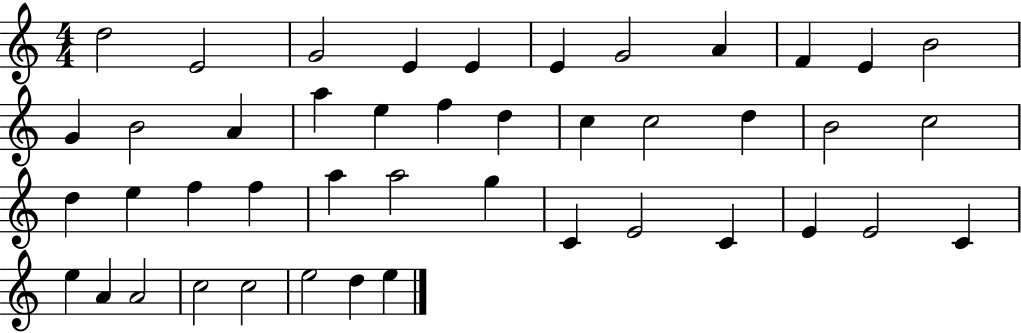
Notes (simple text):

D5/h E4/h G4/h E4/q E4/q E4/q G4/h A4/q F4/q E4/q B4/h G4/q B4/h A4/q A5/q E5/q F5/q D5/q C5/q C5/h D5/q B4/h C5/h D5/q E5/q F5/q F5/q A5/q A5/h G5/q C4/q E4/h C4/q E4/q E4/h C4/q E5/q A4/q A4/h C5/h C5/h E5/h D5/q E5/q